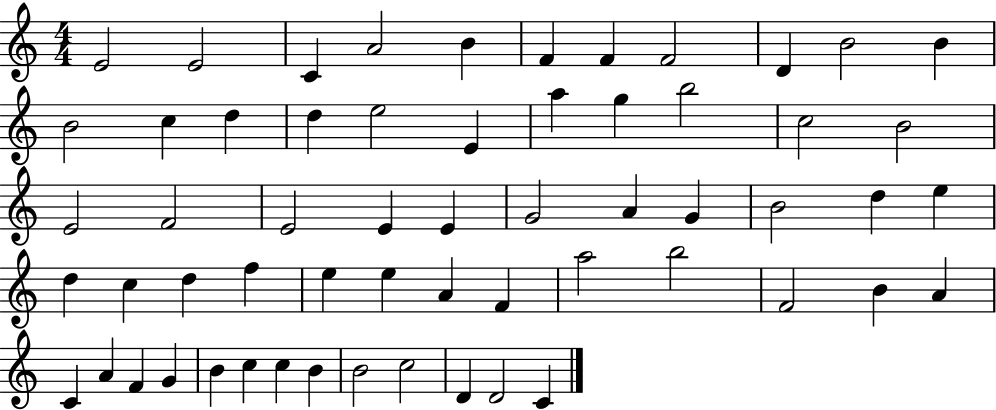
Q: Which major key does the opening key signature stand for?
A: C major